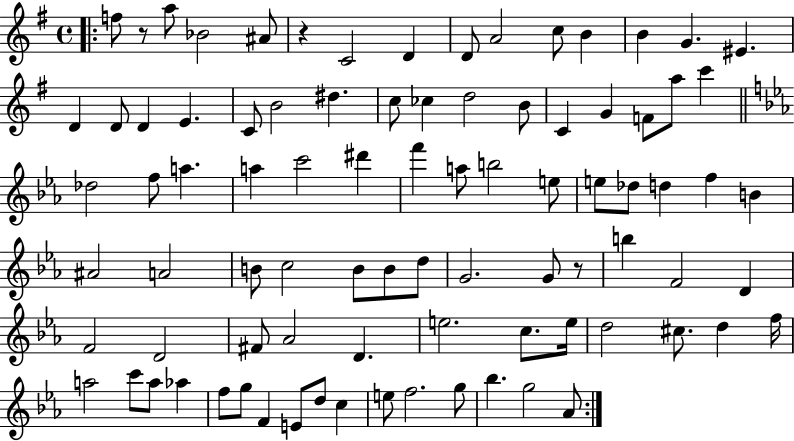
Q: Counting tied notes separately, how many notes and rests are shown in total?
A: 87